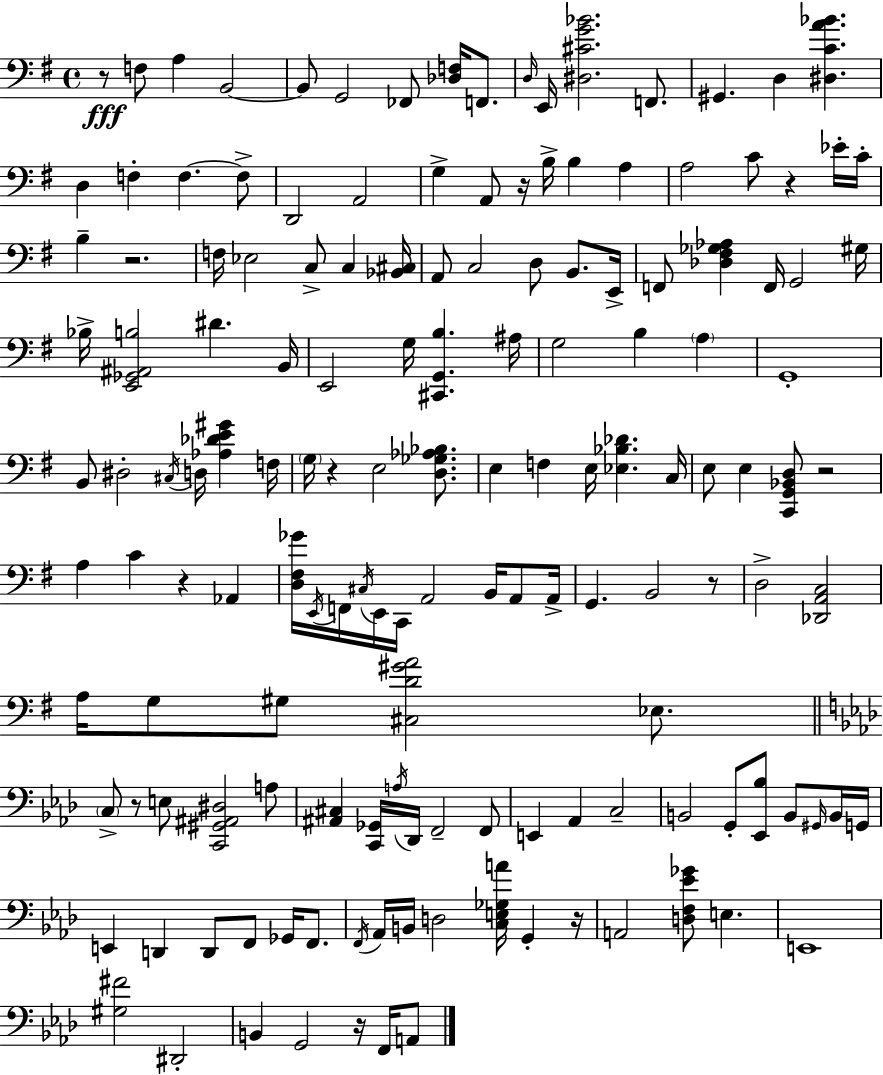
X:1
T:
M:C
L:1/8
K:G clef=bass
!fff!z =F, A,2 B,,4- | B,, G,,4 _F,, [_D,=F,]/2 =F,,3/2 | {D,/2} E,,/2 [^D,^CG_B]6 =F,,3/2 | ^G,,3 D,2 [^D,CA_B]3 |
D,2 .=F,2 =F,3- !accent!=F, | D,,4 A,,4 | !accent!G,2 A,, z/2 !accent!B,/2 B,2 A,2 | A,4 C z2 ._E/2 .C/2 |
!tenuto!B,2 z6 | =F,/2 _E,4 !accent!C, C,2 [_B,,^C,]/2 | A,, C,4 D, B,,3/2 !accent!E,,/2 | =F,, [_D,^F,_G,_A,]2 =F,,/2 =G,,4 ^G,/2 |
!accent!_B,/2 [E,,_G,,^A,,=B,]4 ^D3 =B,,/2 | E,,4 G,/2 [^C,,G,,B,]3 ^A,/2 | G,4 B,2 A,2 | .G,,8 |
B,, .^D,4 {/^C,/2} =D,/2 [_A,_DE^G]2 =F,/2 | G,/2 z2 E,4 [D,_G,_A,_B,]3/2 | E,2 =F,2 E,/2 [_E,_B,_D]3 C,/2 | E, E,2 [C,,G,,_B,,D,] z4 |
A,2 C2 z2 _A,,2 | [D,F,_G]/2 {/E,,/2} =F,,/2 {/^C,/2} E,,/2 =C,,/2 A,,4 B,,/2 A,, !accent!A,,/2 | G,,3 B,,4 z | !accent!D,4 [_D,,A,,C,]4 |
A,/2 G, ^G, [^C,D^GA]4 _E,3/2 ||
K:Ab clef=bass
!accent!C, z =E, [C,,^G,,^A,,^D,]4 =A, | [^A,,^C,]2 [=C,,_G,,]/2 {/=A,/2} D,,/2 !tenuto!F,,4 F,, | =E,,2 A,,2 !tenuto!C,4 | =B,,4 .G,, [E,,_B,] =B,, {^G,,/2} =B,,/2 =G,,/2 |
=E,,2 =D,,2 =D,, F,, _G,,/2 F,,3/2 | {/F,,/2} A,,/2 =B,,/2 =D,4 [C,=E,_G,=A]/2 .=G,,2 z/2 | =A,,4 [=D,F,E_G] =E,3 | =E,,8 |
[^G,^F]4 .^D,,4 | =B,,2 G,,4 z/2 F,,/2 =A,, |]